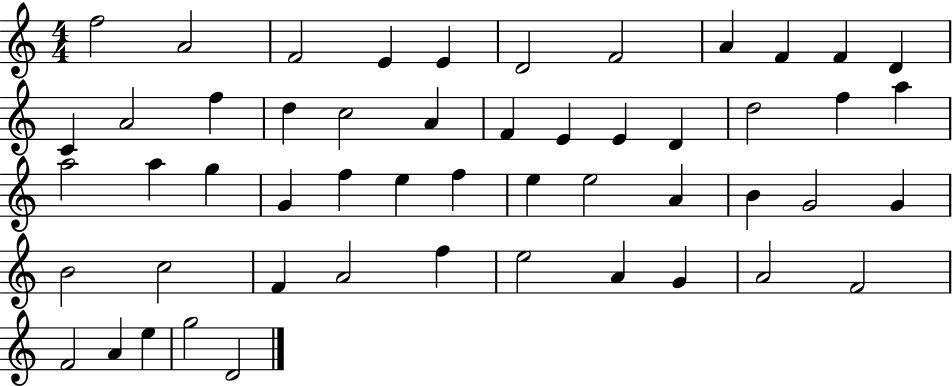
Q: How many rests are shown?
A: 0